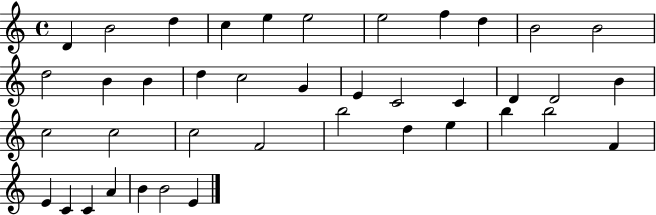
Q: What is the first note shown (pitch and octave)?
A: D4